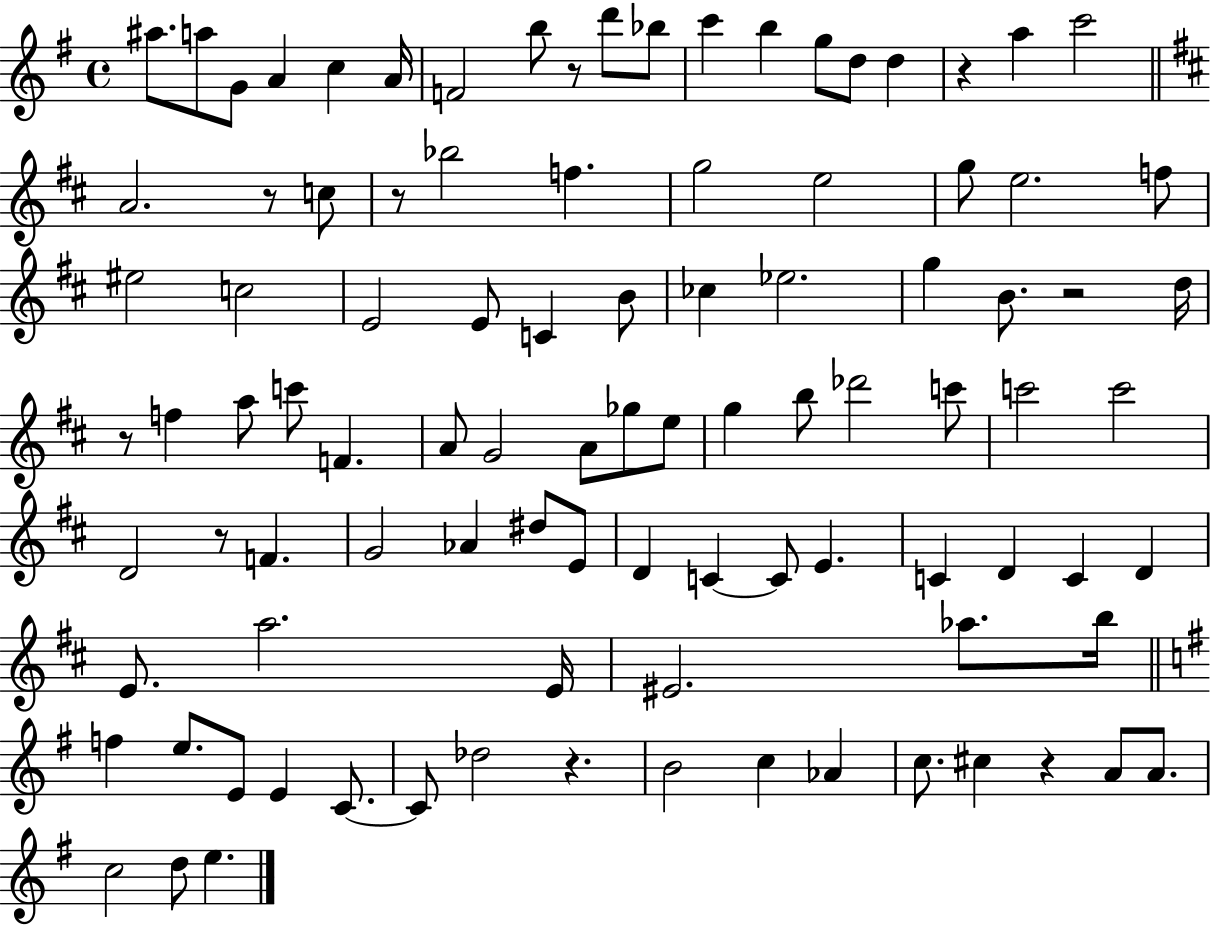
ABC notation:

X:1
T:
M:C
L:1/8
K:G
^a3/2 =a G =A2 c2 =A/2 | =F4 b z d' _b | c'2 b2 g d d2 | z2 a2 c'4 ||
K:D
A6 z =c | z _b4 =f3 | g4 e4 | g e6 =f |
^e4 =c4 | E4 E =C2 B | _c2 _e6 | g2 B3/2 z4 d/2 |
z =f2 a =c' =F3 | A G4 A _g e | g2 b _d'4 =c' | =c'4 =c'4 |
D4 z =F3 | G4 _A2 ^d E | D2 =C2- =C E3 | =C2 D2 =C2 D2 |
E3/2 a6 E/2 | ^E6 _a3/2 b/2 ||
K:G
=f2 e3/2 E E2 C3/2- | C _d4 z3 | B4 c2 _A2 | c3/2 ^c2 z2 A A3/2 |
c4 d e3 |]